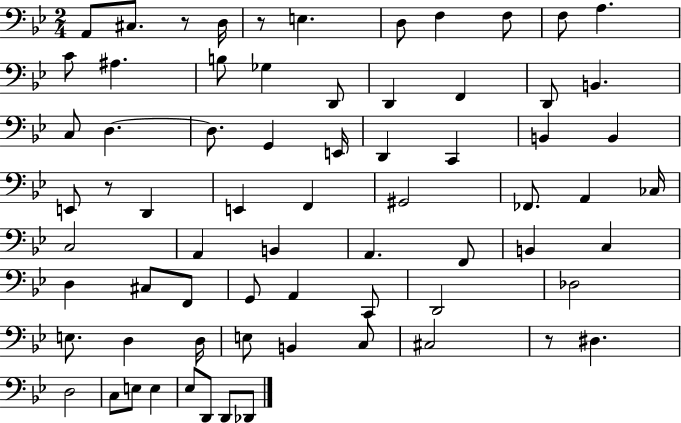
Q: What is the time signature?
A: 2/4